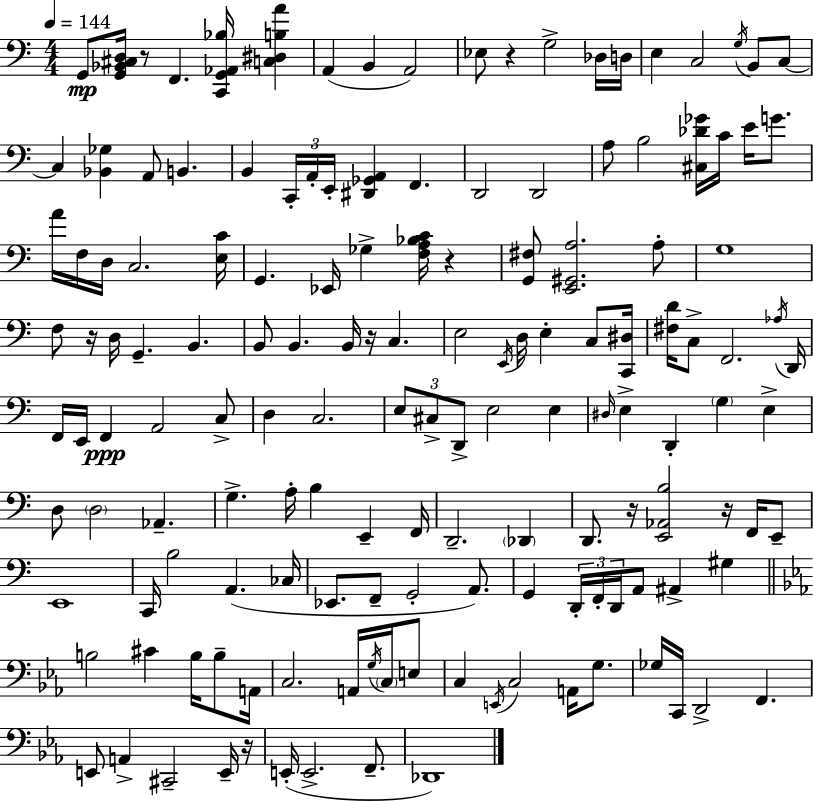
{
  \clef bass
  \numericTimeSignature
  \time 4/4
  \key c \major
  \tempo 4 = 144
  g,8\mp <g, bes, cis d>16 r8 f,4. <c, g, aes, bes>16 <c dis b a'>4 | a,4( b,4 a,2) | ees8 r4 g2-> des16 d16 | e4 c2 \acciaccatura { g16 } b,8 c8~ | \break c4 <bes, ges>4 a,8 b,4. | b,4 \tuplet 3/2 { c,16-. a,16-. e,16-. } <dis, ges, a,>4 f,4. | d,2 d,2 | a8 b2 <cis des' ges'>16 c'16 e'16 g'8. | \break a'16 f16 d16 c2. <e c'>16 | g,4. ees,16 ges4-> <f a bes c'>16 r4 | <g, fis>8 <e, gis, a>2. a8-. | g1 | \break f8 r16 d16 g,4.-- b,4. | b,8 b,4. b,16 r16 c4. | e2 \acciaccatura { e,16 } d16 e4-. c8 <c, dis>16 | <fis d'>16 c8-> f,2. \acciaccatura { aes16 } d,16 | \break f,16 e,16 f,4\ppp a,2 c8-> | d4 c2. | \tuplet 3/2 { e8 cis8-> d,8-> } e2 e4 | \grace { dis16 } e4-> d,4-. \parenthesize g4 e4-> | \break d8 \parenthesize d2 aes,4.-- | g4.-> a16-. b4 e,4-- f,16 | d,2.-- \parenthesize des,4 | d,8. r16 <e, aes, b>2 r16 f,16 e,8-- | \break e,1 | c,16 b2 a,4.( ces16 | ees,8. f,8-- g,2-. a,8.) | g,4 \tuplet 3/2 { d,16-. f,16-. d,16 } a,8 ais,4-> gis4 | \break \bar "||" \break \key ees \major b2 cis'4 b16 b8-- a,16 | c2. a,16 \acciaccatura { g16 } \parenthesize c16 e8 | c4 \acciaccatura { e,16 } c2 a,16 g8. | ges16 c,16 d,2-> f,4. | \break e,8 a,4-> cis,2-- e,16-- r16 | e,16-.( e,2.-> f,8.-- | des,1) | \bar "|."
}